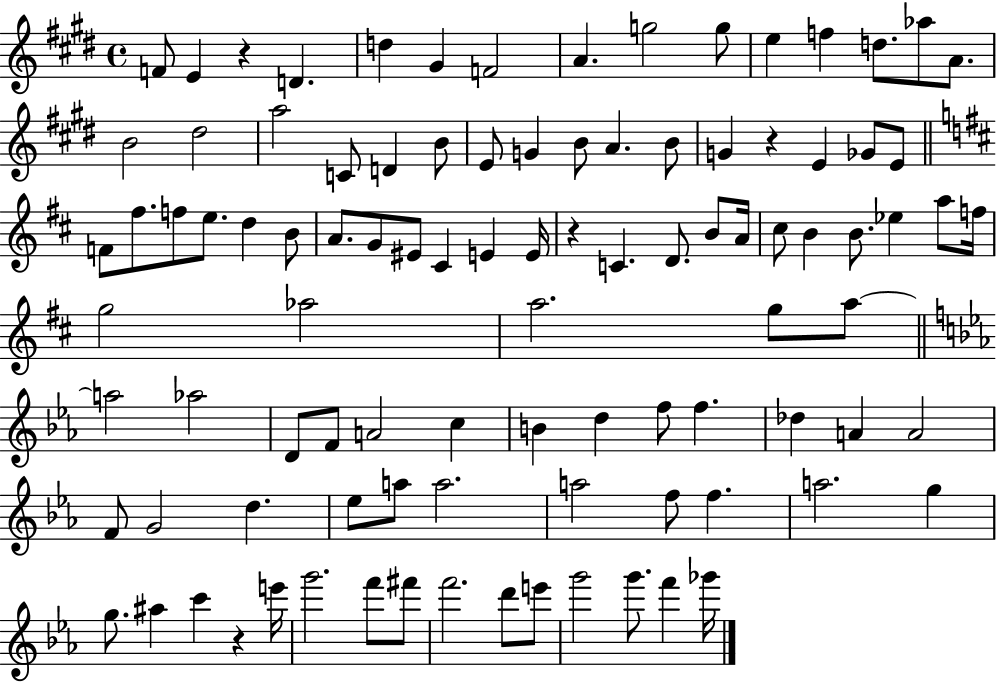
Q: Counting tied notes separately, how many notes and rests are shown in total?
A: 98